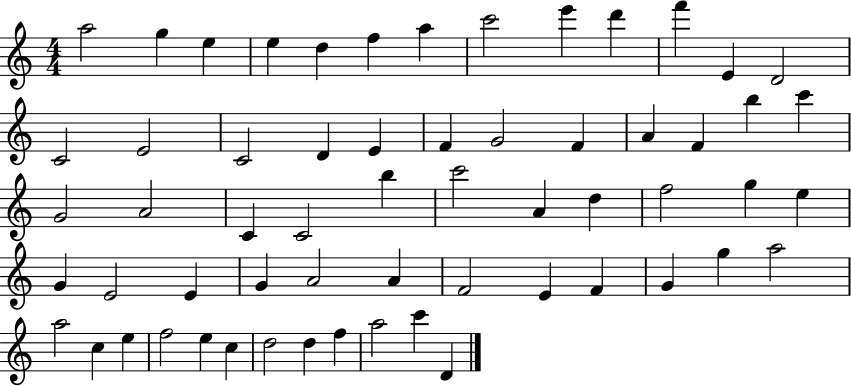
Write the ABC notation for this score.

X:1
T:
M:4/4
L:1/8
K:C
a4 g2 e2 | e2 d2 f2 a2 | c'4 e'2 d'2 | f'2 E2 D4 |
C4 E4 | C4 D2 E2 | F2 G4 F2 | A2 F2 b2 c'2 |
G4 A4 | C2 C4 b2 | c'4 A2 d2 | f4 g2 e2 |
G2 E4 E2 | G2 A4 A2 | F4 E2 F2 | G2 g2 a4 |
a4 c2 e2 | f4 e2 c2 | d4 d2 f2 | a4 c'2 D2 |]